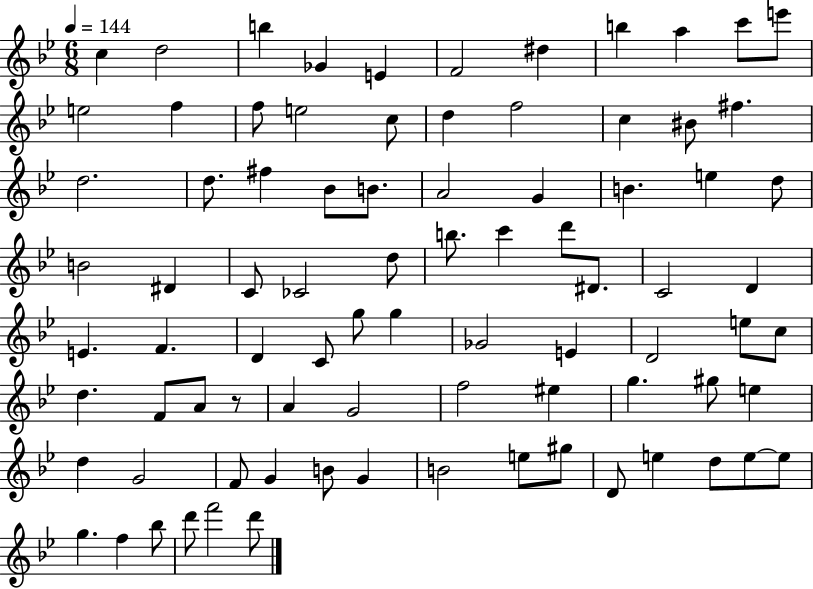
C5/q D5/h B5/q Gb4/q E4/q F4/h D#5/q B5/q A5/q C6/e E6/e E5/h F5/q F5/e E5/h C5/e D5/q F5/h C5/q B#4/e F#5/q. D5/h. D5/e. F#5/q Bb4/e B4/e. A4/h G4/q B4/q. E5/q D5/e B4/h D#4/q C4/e Cb4/h D5/e B5/e. C6/q D6/e D#4/e. C4/h D4/q E4/q. F4/q. D4/q C4/e G5/e G5/q Gb4/h E4/q D4/h E5/e C5/e D5/q. F4/e A4/e R/e A4/q G4/h F5/h E#5/q G5/q. G#5/e E5/q D5/q G4/h F4/e G4/q B4/e G4/q B4/h E5/e G#5/e D4/e E5/q D5/e E5/e E5/e G5/q. F5/q Bb5/e D6/e F6/h D6/e